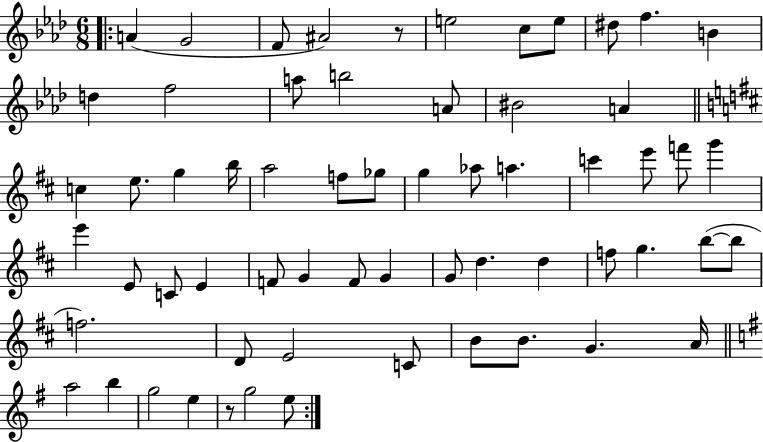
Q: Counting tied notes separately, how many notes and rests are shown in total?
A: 62